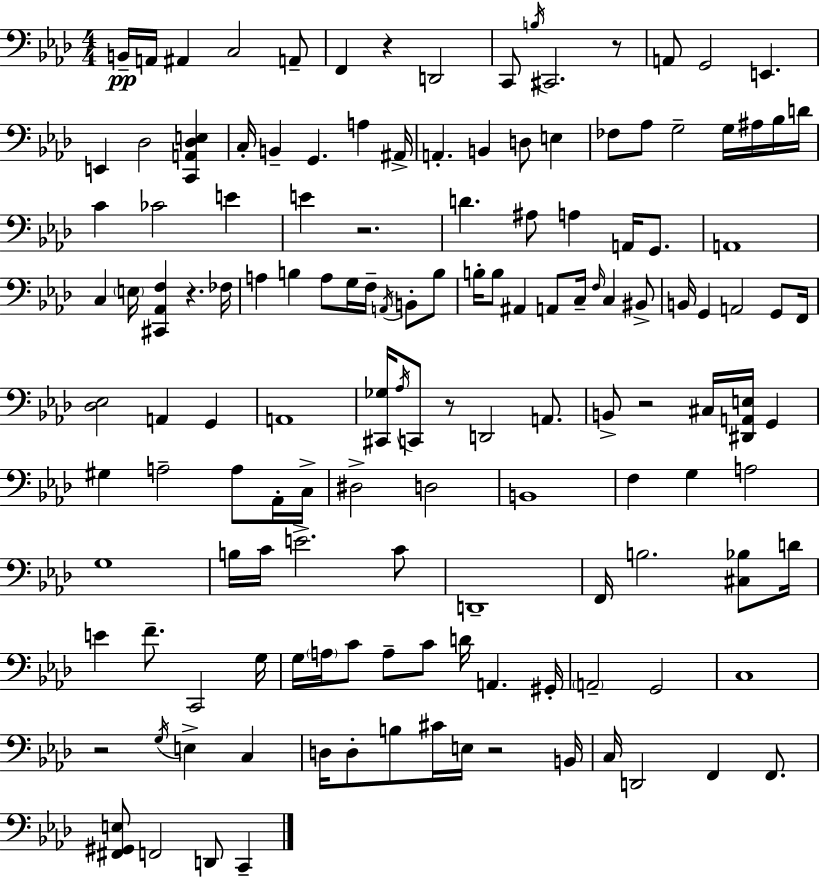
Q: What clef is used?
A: bass